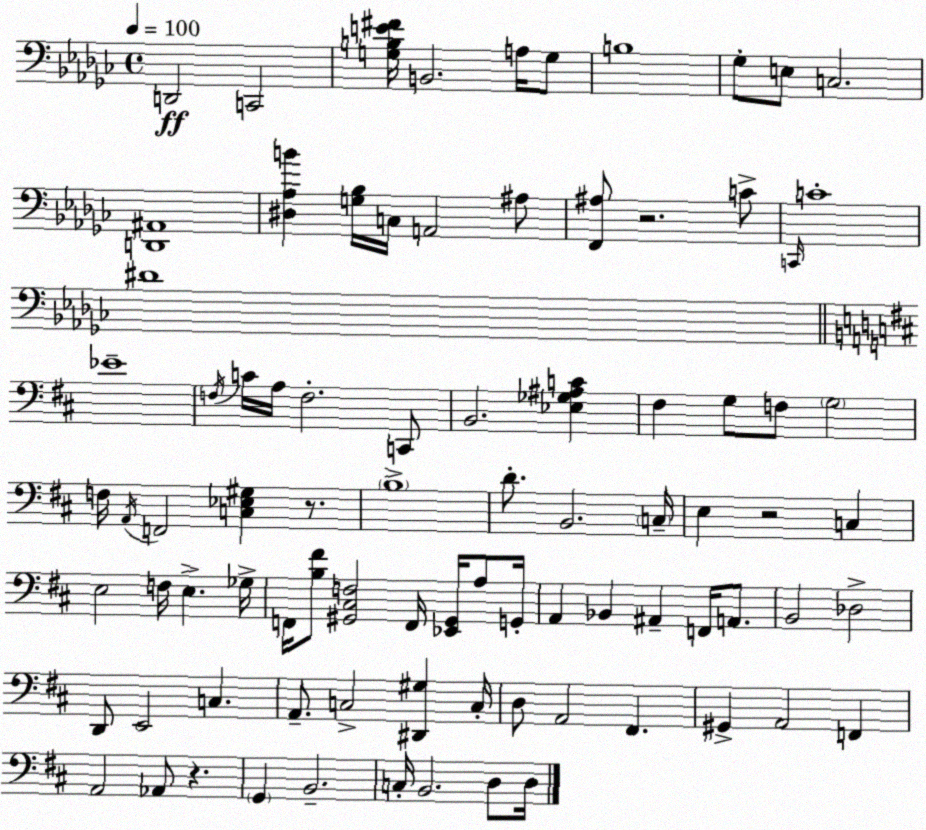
X:1
T:
M:C
L:1/8
Q:1/4=100
K:Ebm clef=bass
!ff!=D,,4 =C,,4 | [=G,=B,=E^F]/2 =B,,6 =A,/2 =G, | =B,8 | .G, =E, =C,6 |
[=D,,^A,,]8 | [^D,A,=B]2 [=G,_B,]/2 =C,/2 =A,,4 ^A, | [F,,^A,] z6 !accent!=C | {=C,,/2} .=C8 |
^D8 ||
K:D clef=bass
!tenuto!_E8 | {/=F,/2} =C/2 A,/2 .=F,6 =C,, | B,,6 [_E,_G,^A,=C]2 | F,2 G, =F, G,4 |
=F,/2 {/A,,/2} =F,,4 [=C,_E,^G,]2 z3/2 | !accent!B,8 | .D3/2 B,,6 !tenuto!=C,/2 | E,2 z4 =C,2 |
E,4 =F,/2 !accent!E,3 !accent!_G,/2 | =F,,/2 [B,^F] [^G,,C,=F,]4 =F,,/2 [_E,,^G,,]/2 A, .=G,,/2 | A,,2 _B,,2 !tenuto!^A,,2 =F,,/2 =A,,3/2 | B,,4 !accent!_D,4 |
D,, E,,4 =C,3 | !tenuto!A,,3/2 !accent!=C,4 [^D,,^G,]2 .=C,/2 | D, A,,4 F,,3 | !accent!^G,,2 A,,4 =F,,2 |
A,,4 _A,, z3 | G,,2 !tenuto!B,,6 | .=C,/2 B,,6 D, D,/2 |]